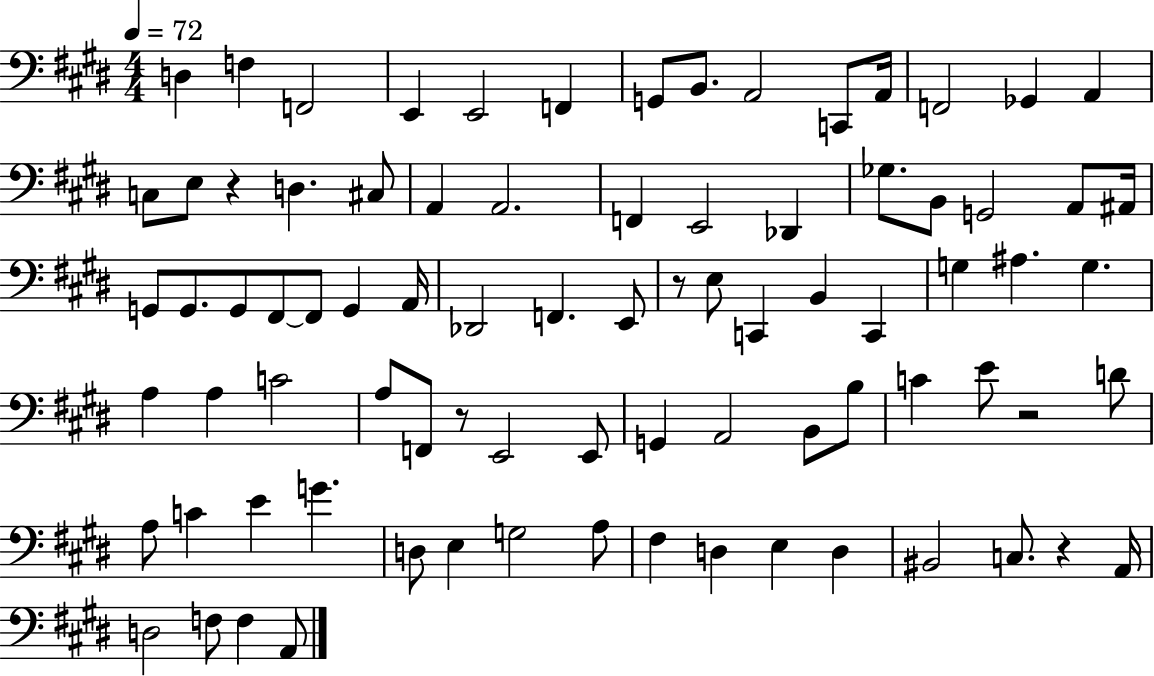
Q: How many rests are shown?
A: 5